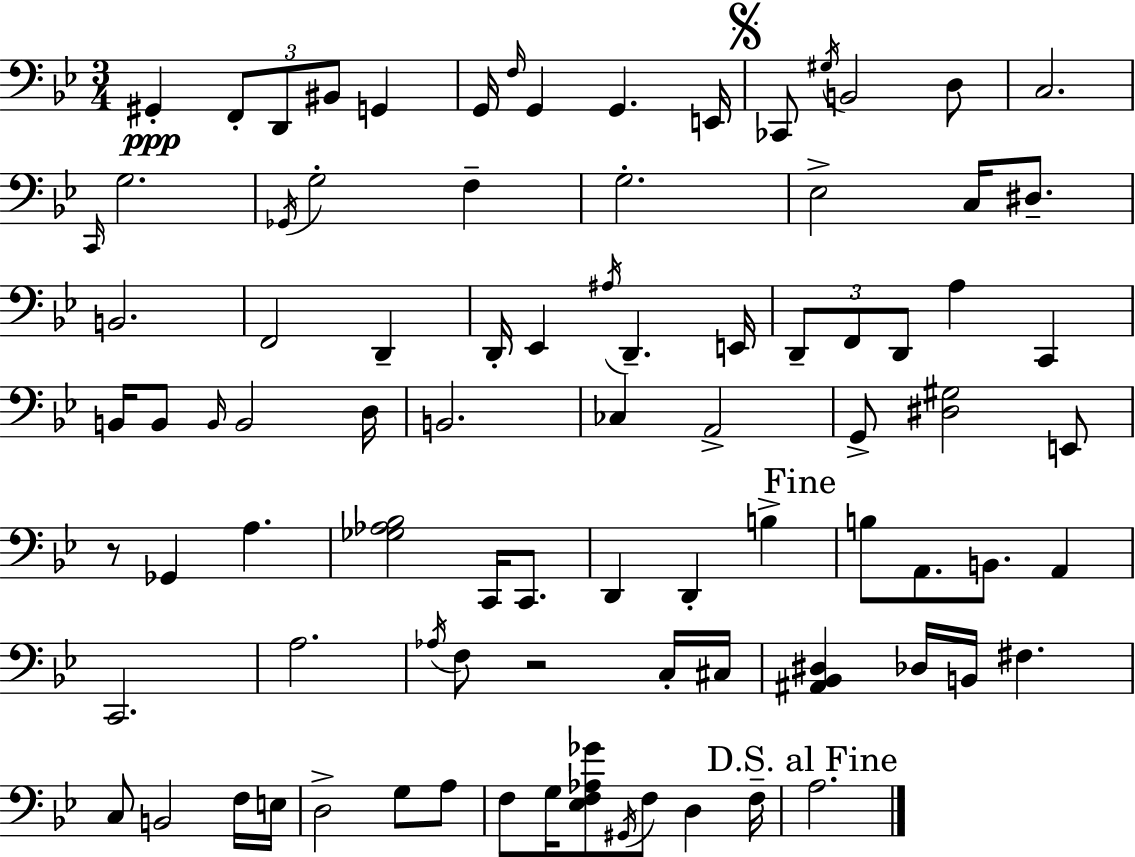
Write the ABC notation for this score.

X:1
T:
M:3/4
L:1/8
K:Bb clef=bass
!ppp!.^G,,2 (3.F,, D,, ^B,, =G,,2 | G,,/2 {F,/2} G,,2 G,,3 =E,,/2 !segno!| _C,, {/^G,/2} =B,,4 D, | C,6 |
{C,,/2} G,6 | {/_G,,/2} .=G,4 !tenuto!F,2 | .G,6 | !accent!E,4 C,/2 !tenuto!^D,3/2 |
=B,,6 | F,,4 !tenuto!D,,2 | .D,,/2 E,,2 {/^A,/2} !tenuto!D,,3 =E,,/2 | (3!tenuto!D,, F,, D,, A,2 C,,2 |
=B,,/2 =B,, {=B,,/2} =B,,4 D,/2 | =B,,6 | _C,2 !accent!A,,4 | !accent!G,, [^D,^G,]4 =E,, |
z _G,,2 A,3 | [_G,_A,B,]4 C,,/2 C,,3/2 | D,,2 .D,,2 !accent!=B,2 "^Fine"| =B, A,,3/2 =B,,3/2 A,,2 |
C,,6 | A,6 | {/_A,/2} F, z4 .C,/2 ^C,/2 | [^A,,B,,^D,]2 _D,/2 =B,,/2 ^F,3 |
C, =B,,4 F,/2 =E,/2 | !accent!D,4 G, A, | F, G,/2 [E,F,_A,_G] {/^G,,/2} F, D,2 !tenuto!F,/2 | A,6 "^D.S. al Fine"|]